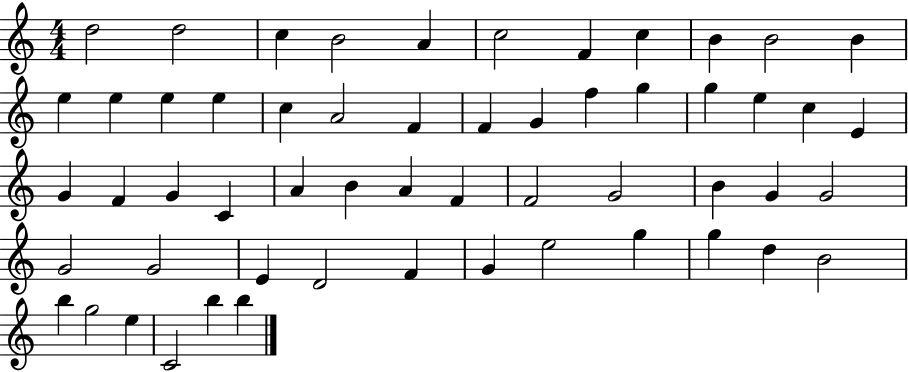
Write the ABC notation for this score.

X:1
T:
M:4/4
L:1/8
K:C
d4 d4 | c2 B4 A2 | c4 F2 c2 | B2 B4 B2 |
e2 e2 e2 e2 | c2 A4 F2 | F2 G2 f2 g2 | g2 e2 c2 E2 |
G2 F2 G2 C2 | A2 B2 A2 F2 | F4 G4 | B2 G2 G4 |
G4 G4 | E2 D4 F2 | G2 e4 g2 | g2 d2 B4 |
b2 g4 e2 | C4 b2 b2 |]